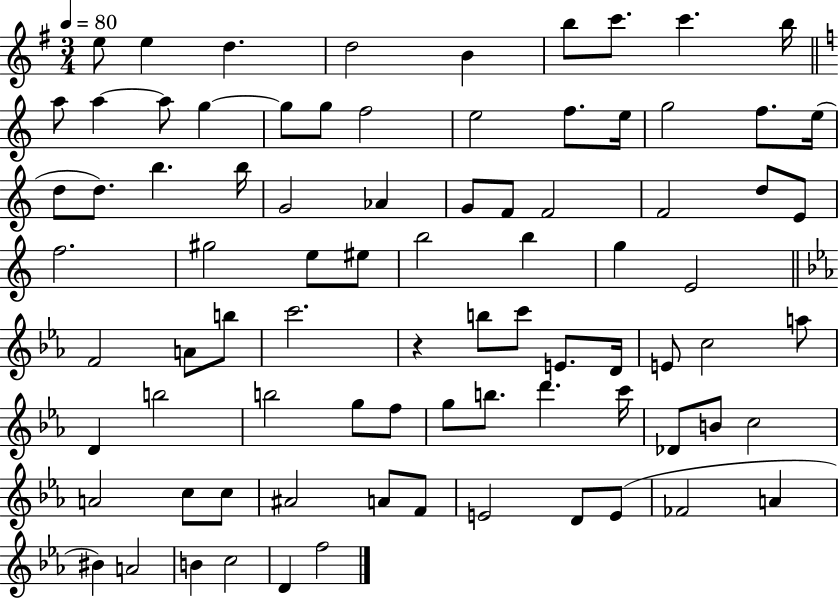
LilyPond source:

{
  \clef treble
  \numericTimeSignature
  \time 3/4
  \key g \major
  \tempo 4 = 80
  e''8 e''4 d''4. | d''2 b'4 | b''8 c'''8. c'''4. b''16 | \bar "||" \break \key a \minor a''8 a''4~ a''8 g''4~ | g''8 g''8 f''2 | e''2 f''8. e''16 | g''2 f''8. e''16( | \break d''8 d''8.) b''4. b''16 | g'2 aes'4 | g'8 f'8 f'2 | f'2 d''8 e'8 | \break f''2. | gis''2 e''8 eis''8 | b''2 b''4 | g''4 e'2 | \break \bar "||" \break \key ees \major f'2 a'8 b''8 | c'''2. | r4 b''8 c'''8 e'8. d'16 | e'8 c''2 a''8 | \break d'4 b''2 | b''2 g''8 f''8 | g''8 b''8. d'''4. c'''16 | des'8 b'8 c''2 | \break a'2 c''8 c''8 | ais'2 a'8 f'8 | e'2 d'8 e'8( | fes'2 a'4 | \break bis'4) a'2 | b'4 c''2 | d'4 f''2 | \bar "|."
}